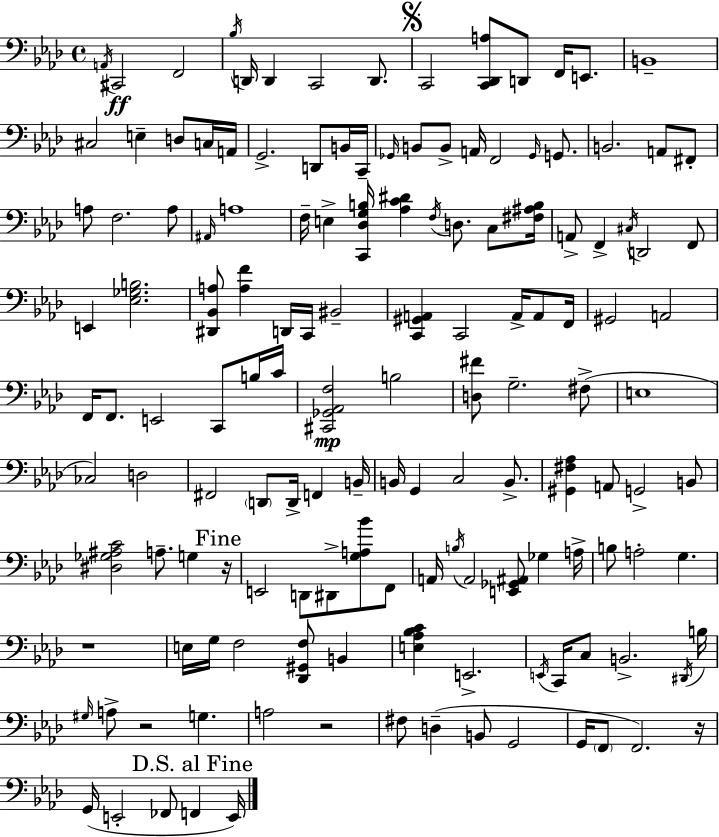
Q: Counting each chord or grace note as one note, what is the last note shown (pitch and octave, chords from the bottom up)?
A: E2